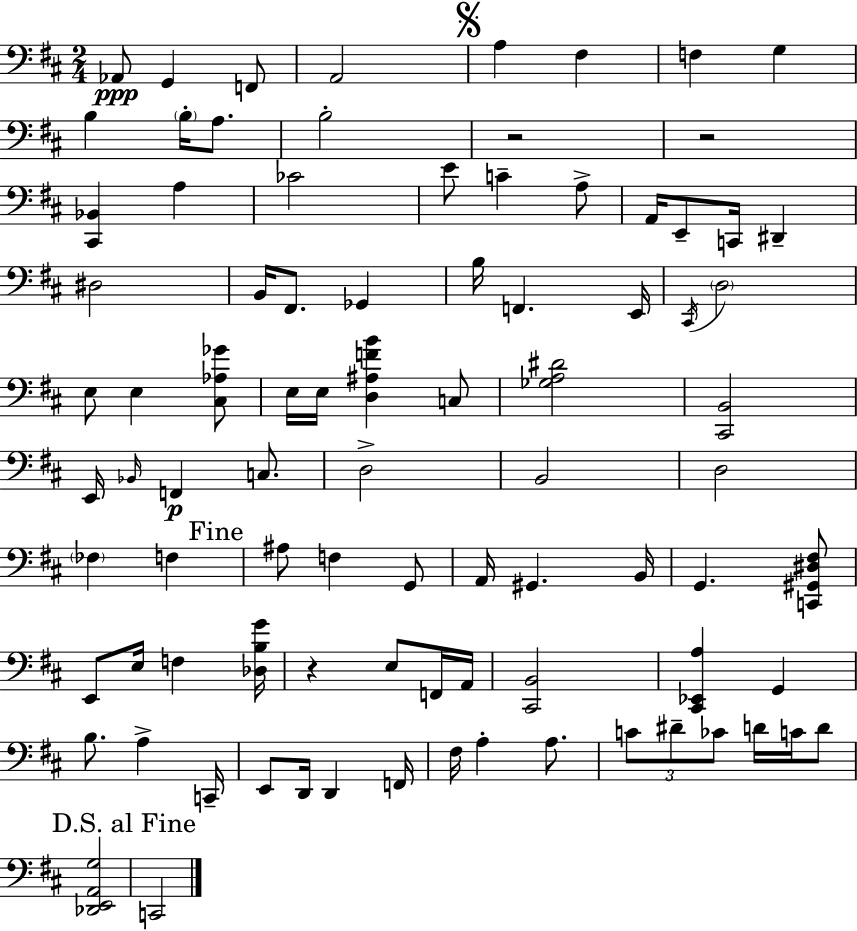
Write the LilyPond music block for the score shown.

{
  \clef bass
  \numericTimeSignature
  \time 2/4
  \key d \major
  aes,8\ppp g,4 f,8 | a,2 | \mark \markup { \musicglyph "scripts.segno" } a4 fis4 | f4 g4 | \break b4 \parenthesize b16-. a8. | b2-. | r2 | r2 | \break <cis, bes,>4 a4 | ces'2 | e'8 c'4-- a8-> | a,16 e,8-- c,16 dis,4-- | \break dis2 | b,16 fis,8. ges,4 | b16 f,4. e,16 | \acciaccatura { cis,16 } \parenthesize d2 | \break e8 e4 <cis aes ges'>8 | e16 e16 <d ais f' b'>4 c8 | <ges a dis'>2 | <cis, b,>2 | \break e,16 \grace { bes,16 } f,4\p c8. | d2-> | b,2 | d2 | \break \parenthesize fes4 f4 | \once \override Score.RehearsalMark.break-visibility = #begin-of-line-invisible \once \override Score.RehearsalMark.self-alignment-X = #RIGHT \mark "Fine" ais8 f4 g,8 | a,16 gis,4. b,16 | g,4. <c, gis, dis fis>8 | \break e,8 e16 f4 <des b g'>16 | r4 e8 f,16 a,16 | <cis, b,>2 | <cis, ees, a>4 g,4 | \break b8. a4-> c,16-- | e,8 d,16 d,4 f,16 | fis16 a4-. a8. | \tuplet 3/2 { c'8 dis'8-- ces'8 } d'16 c'16 d'8 | \break <des, e, a, g>2 | c,2 | \once \override Score.RehearsalMark.break-visibility = #begin-of-line-invisible \once \override Score.RehearsalMark.self-alignment-X = #RIGHT \mark "D.S. al Fine" \bar "|."
}